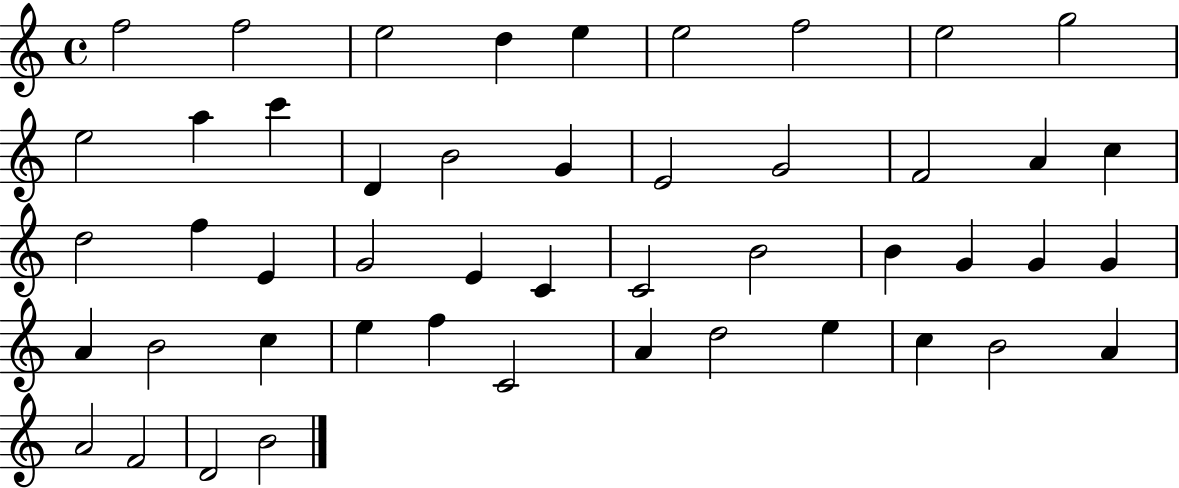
{
  \clef treble
  \time 4/4
  \defaultTimeSignature
  \key c \major
  f''2 f''2 | e''2 d''4 e''4 | e''2 f''2 | e''2 g''2 | \break e''2 a''4 c'''4 | d'4 b'2 g'4 | e'2 g'2 | f'2 a'4 c''4 | \break d''2 f''4 e'4 | g'2 e'4 c'4 | c'2 b'2 | b'4 g'4 g'4 g'4 | \break a'4 b'2 c''4 | e''4 f''4 c'2 | a'4 d''2 e''4 | c''4 b'2 a'4 | \break a'2 f'2 | d'2 b'2 | \bar "|."
}